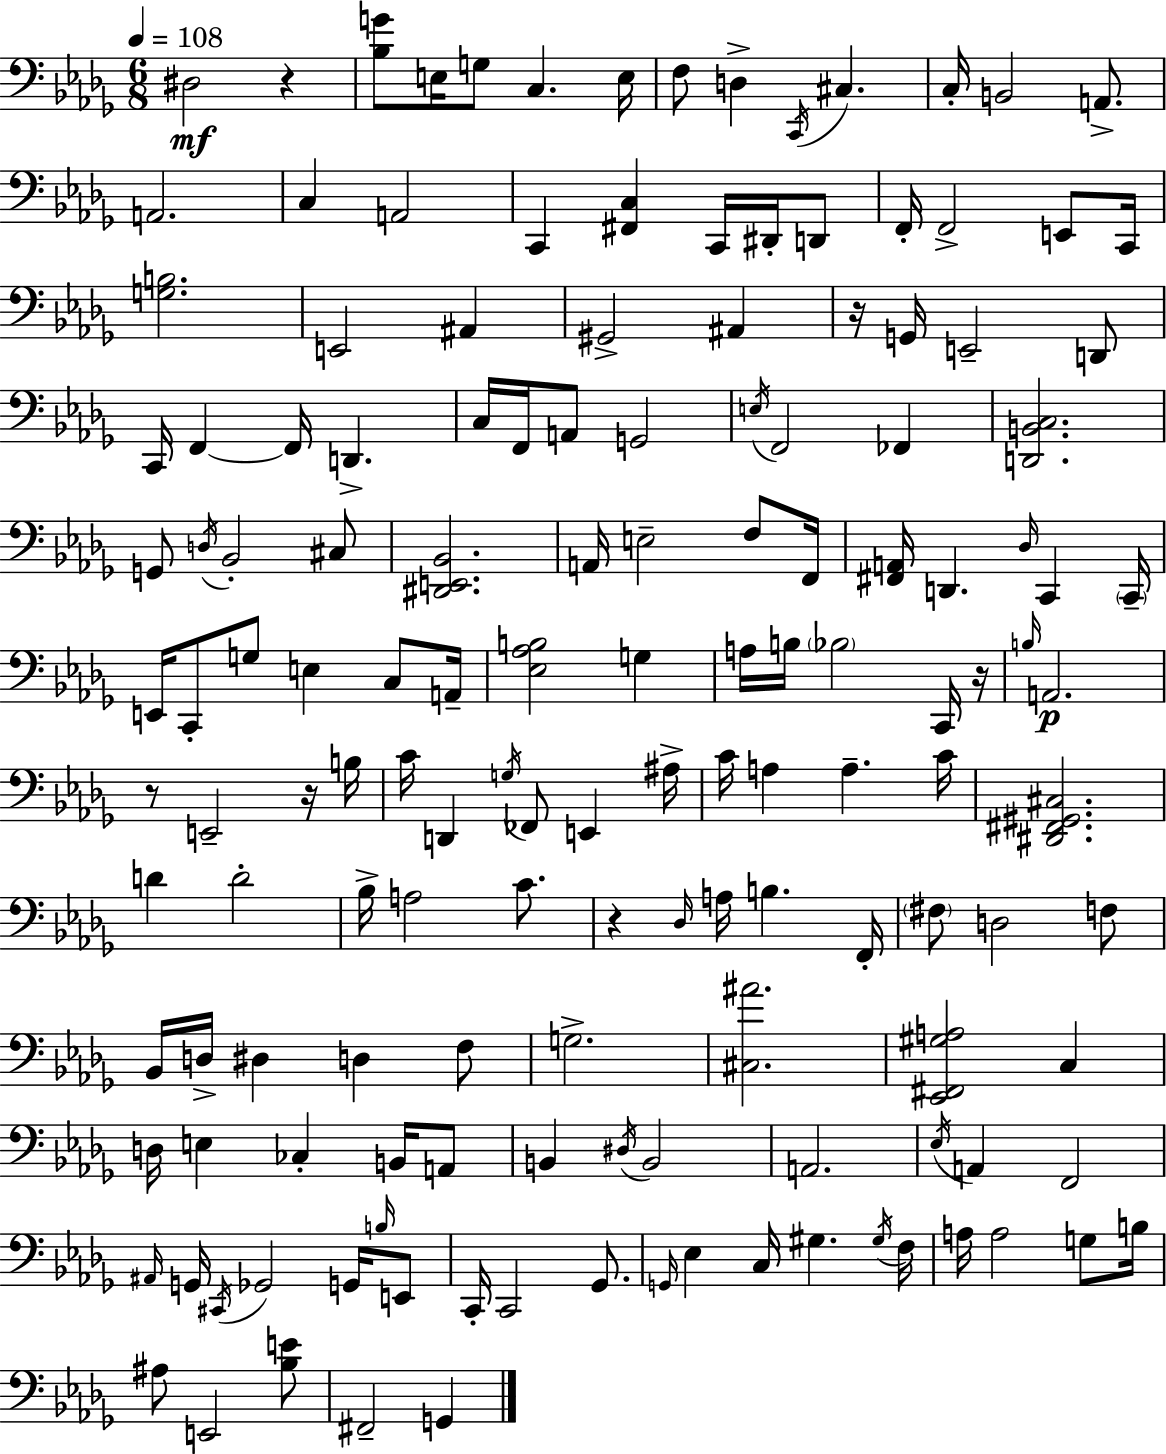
{
  \clef bass
  \numericTimeSignature
  \time 6/8
  \key bes \minor
  \tempo 4 = 108
  dis2\mf r4 | <bes g'>8 e16 g8 c4. e16 | f8 d4-> \acciaccatura { c,16 } cis4. | c16-. b,2 a,8.-> | \break a,2. | c4 a,2 | c,4 <fis, c>4 c,16 dis,16-. d,8 | f,16-. f,2-> e,8 c,16 | \break <g b>2. | e,2 ais,4 | gis,2-> ais,4 | r16 g,16 e,2-- d,8 | \break c,16 f,4~ f,16 d,4.-> | c16 f,16 a,8 g,2 | \acciaccatura { e16 } f,2 fes,4 | <d, b, c>2. | \break g,8 \acciaccatura { d16 } bes,2-. cis8 | <dis, e, bes,>2. | a,16 e2-- f8 f,16 | <fis, a,>16 d,4. \grace { des16 } c,4 \parenthesize c,16-- | \break e,16 c,8-. g8 e4 c8 a,16-- | <ees aes b>2 g4 | a16 b16 \parenthesize bes2 c,16 r16 | \grace { b16 } a,2.\p | \break r8 e,2-- r16 b16 | c'16 d,4 \acciaccatura { g16 } fes,8 e,4 ais16-> | c'16 a4 a4.-- c'16 | <dis, fis, gis, cis>2. | \break d'4 d'2-. | bes16-> a2 c'8. | r4 \grace { des16 } a16 b4. f,16-. | \parenthesize fis8 d2 f8 | \break bes,16 d16-> dis4 d4 f8 | g2.-> | <cis ais'>2. | <ees, fis, gis a>2 c4 | \break d16 e4 ces4-. b,16 a,8 | b,4 \acciaccatura { dis16 } b,2 | a,2. | \acciaccatura { ees16 } a,4 f,2 | \break \grace { ais,16 } g,16 \acciaccatura { cis,16 } ges,2 g,16 \grace { b16 } e,8 | c,16-. c,2 ges,8. | \grace { g,16 } ees4 c16 gis4. \acciaccatura { gis16 } f16 | a16 a2 g8 b16 | \break ais8 e,2 <bes e'>8 | fis,2-- g,4 | \bar "|."
}